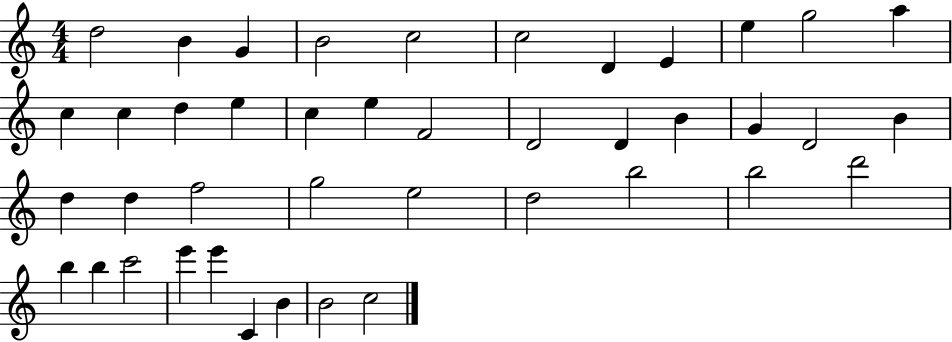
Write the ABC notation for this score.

X:1
T:
M:4/4
L:1/8
K:C
d4 B2 G2 | B4 c4 | c4 D2 E2 | e2 g4 a2 |
c2 c2 d2 e2 | c2 e2 F4 | D4 D2 B2 | G2 D4 B2 |
d2 d2 f4 | g4 e4 | d4 b4 | b4 d'4 |
b2 b2 c'4 | e'2 e'2 C2 B2 | B4 c4 |]